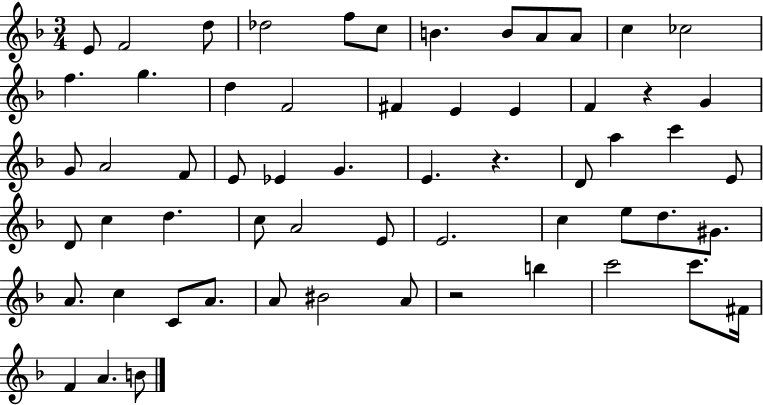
{
  \clef treble
  \numericTimeSignature
  \time 3/4
  \key f \major
  e'8 f'2 d''8 | des''2 f''8 c''8 | b'4. b'8 a'8 a'8 | c''4 ces''2 | \break f''4. g''4. | d''4 f'2 | fis'4 e'4 e'4 | f'4 r4 g'4 | \break g'8 a'2 f'8 | e'8 ees'4 g'4. | e'4. r4. | d'8 a''4 c'''4 e'8 | \break d'8 c''4 d''4. | c''8 a'2 e'8 | e'2. | c''4 e''8 d''8. gis'8. | \break a'8. c''4 c'8 a'8. | a'8 bis'2 a'8 | r2 b''4 | c'''2 c'''8. fis'16 | \break f'4 a'4. b'8 | \bar "|."
}